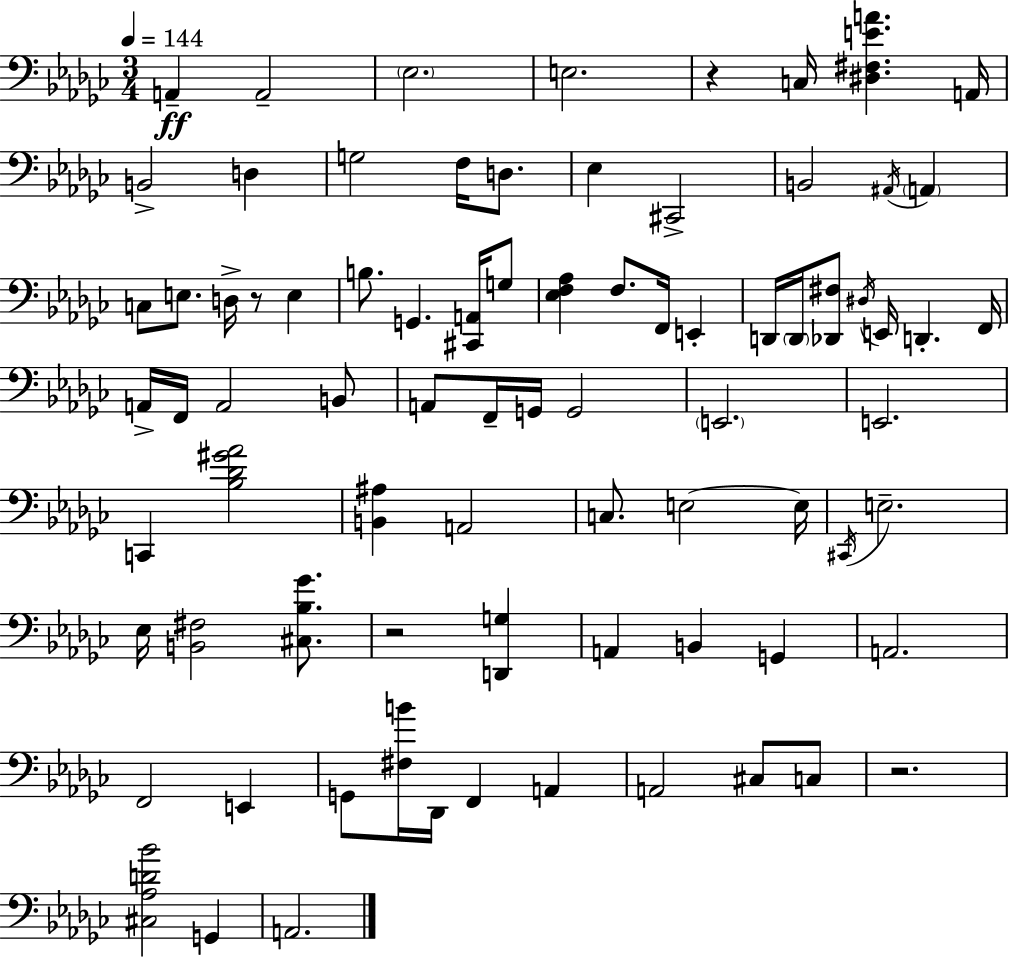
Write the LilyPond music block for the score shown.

{
  \clef bass
  \numericTimeSignature
  \time 3/4
  \key ees \minor
  \tempo 4 = 144
  a,4--\ff a,2-- | \parenthesize ees2. | e2. | r4 c16 <dis fis e' a'>4. a,16 | \break b,2-> d4 | g2 f16 d8. | ees4 cis,2-> | b,2 \acciaccatura { ais,16 } \parenthesize a,4 | \break c8 e8. d16-> r8 e4 | b8. g,4. <cis, a,>16 g8 | <ees f aes>4 f8. f,16 e,4-. | d,16 \parenthesize d,16 <des, fis>8 \acciaccatura { dis16 } e,16 d,4.-. f,16 | \break a,16-> f,16 a,2 b,8 | a,8 f,16-- g,16 g,2 | \parenthesize e,2. | e,2. | \break c,4 <bes des' gis' aes'>2 | <b, ais>4 a,2 | c8. e2~ e16 | \acciaccatura { cis,16 } e2.-- | \break ees16 <b, fis>2 <cis bes ges'>8. | r2 <d, g>4 | a,4 b,4 g,4 | a,2. | \break f,2 e,4 | g,8 <fis b'>16 des,16 f,4 a,4 | a,2 cis8 c8 | r2. | \break <cis aes d' bes'>2 g,4 | a,2. | \bar "|."
}